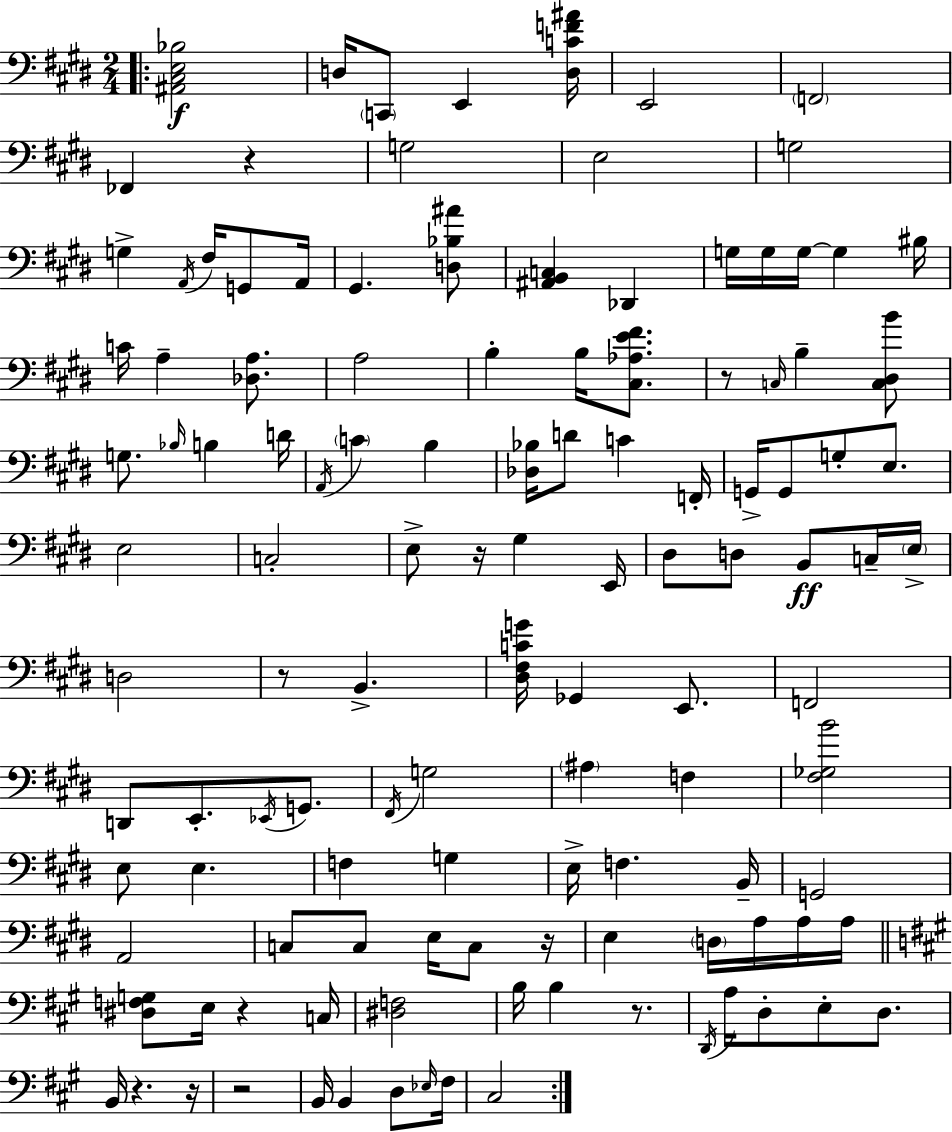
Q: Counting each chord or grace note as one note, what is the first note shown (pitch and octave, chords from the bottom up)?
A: [A#2,C#3,E3,Bb3]